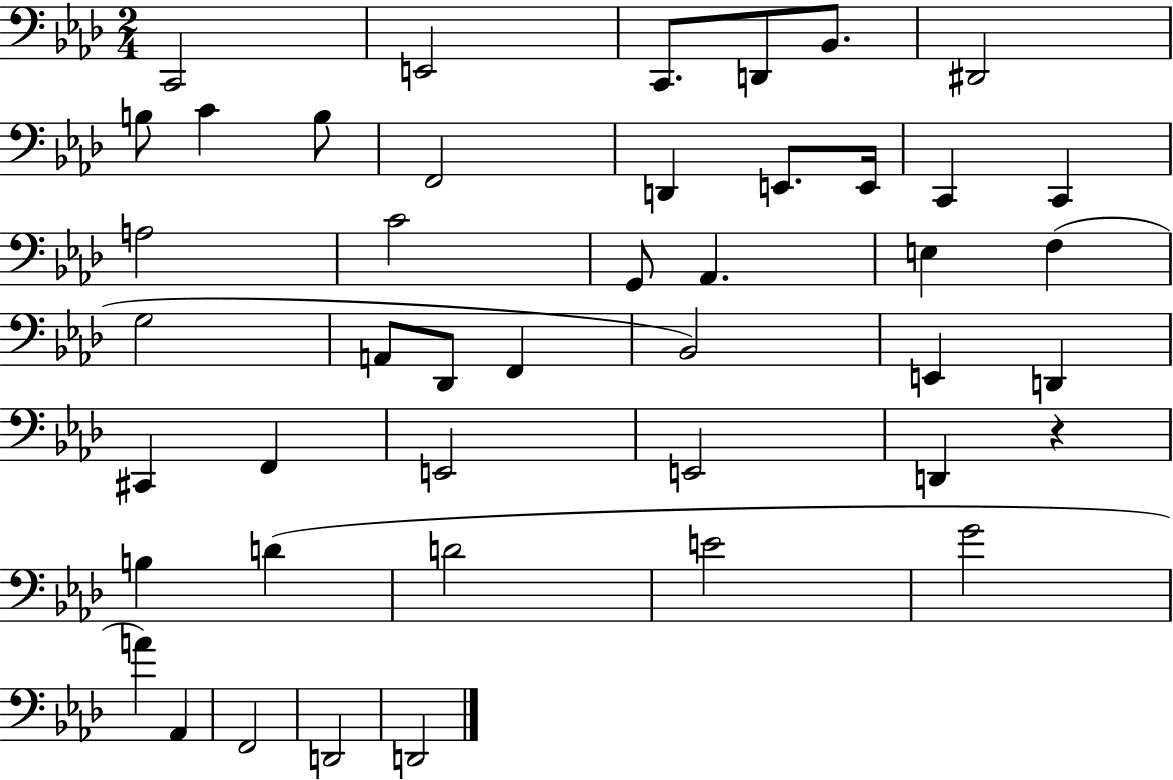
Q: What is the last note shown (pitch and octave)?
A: D2